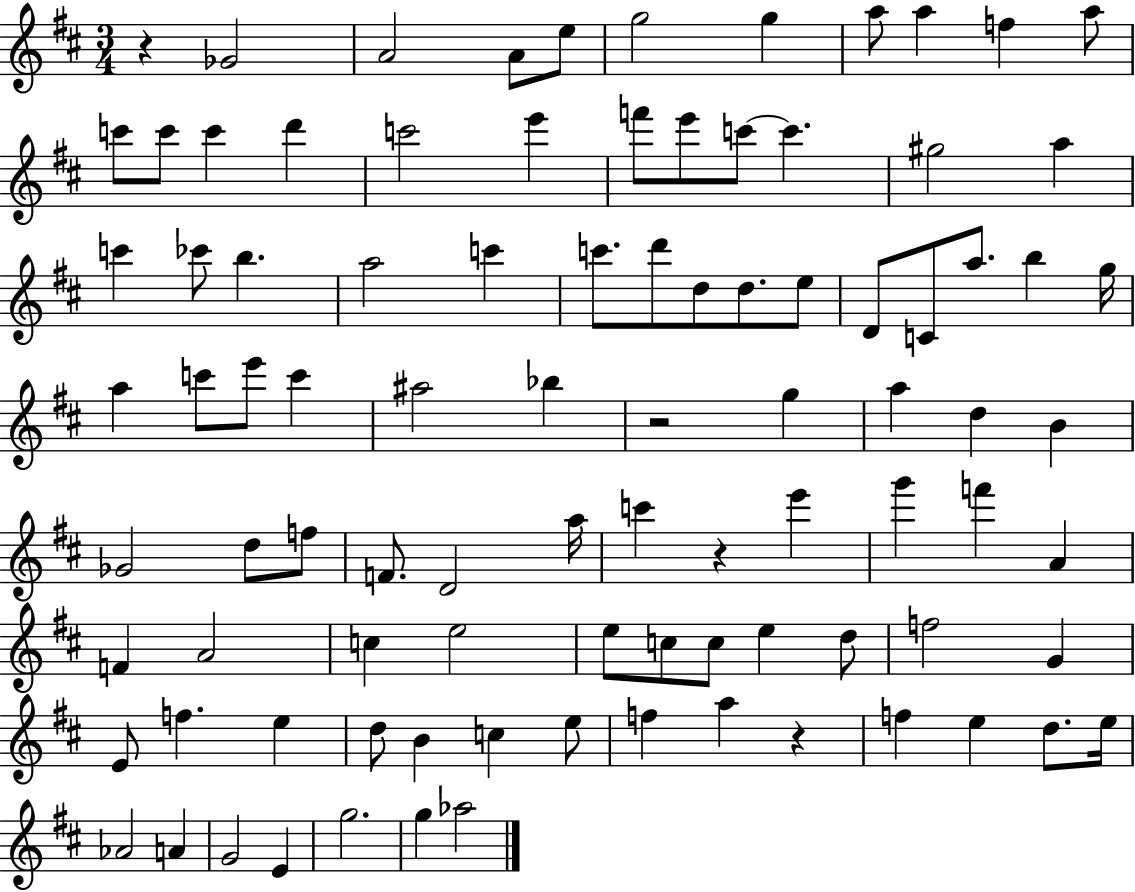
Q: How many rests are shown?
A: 4